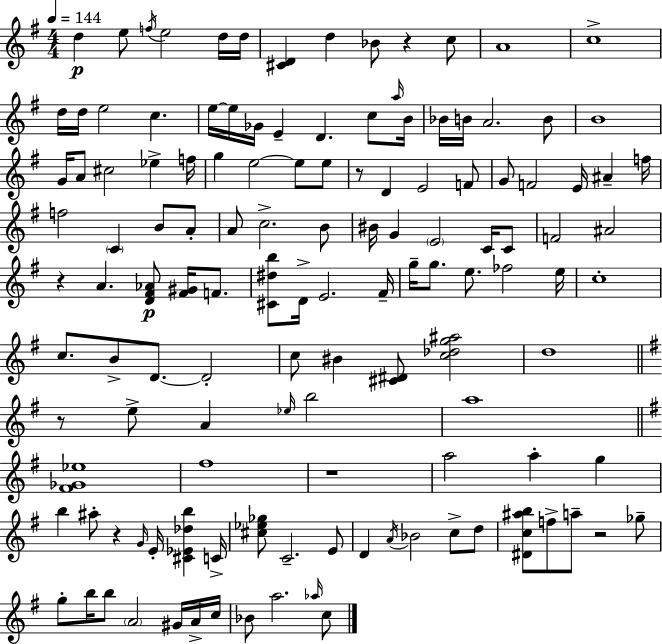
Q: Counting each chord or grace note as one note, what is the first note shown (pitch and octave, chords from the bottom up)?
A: D5